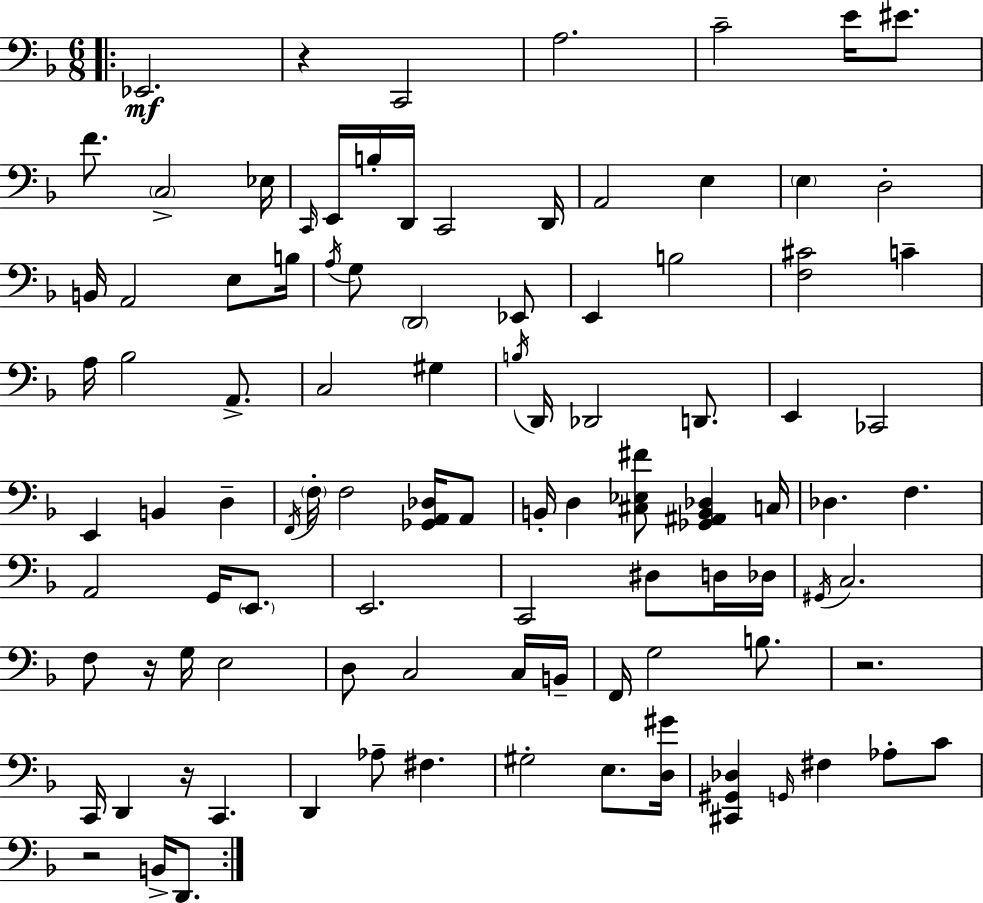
X:1
T:
M:6/8
L:1/8
K:Dm clef=bass
|: !mf!_E,,6 | z2 C,,4 | A,6 | !tenuto!C4 E/2 ^E3/2 |
F3/2 !accent!C,4 _E,/2 | {C,,/2} E,,/2 .=B,/2 D,,/2 C,,4 D,,/2 | A,,4 E,2 | E,2 .D,4 |
=B,,/2 A,,4 E, =B,/2 | {/A,/2} G, D,,4 _E,, | E,,2 =B,4 | [F,^C]4 !tenuto!=C2 |
A,/2 B,4 !accent!A,,3/2 | C,4 ^G,2 | {/=B,/2} D,,/2 _D,,4 =D,,3/2 | E,,2 _C,,4 |
E,,2 =B,,2 !tenuto!D,2 | {/F,,/2} .F,/2 F,4 [_G,,A,,_D,]/2 A,, | .=B,,/2 D,2 [^C,_E,^F] [_G,,^A,,=B,,_D,]2 =C,/2 | _D,3 F,3 |
A,,4 G,,/2 E,,3/2 | E,,6 | C,,4 ^D, =D,/2 _D,/2 | {/^G,,/2} C,6 |
F, z/2 G,/2 E,4 | D, C,4 C,/2 !tenuto!=B,,/2 | F,,/2 G,4 =B,3/2 | z6 |
C,,/2 D,,2 z/2 C,,3 | D,,2 !tenuto!_A, ^F,3 | .^G,4 E,3/2 [D,^G]/2 | [^C,,^G,,_D,]2 {=G,,/2} ^F,2 ._A, =C |
z4 !accent!=B,,/2 D,,3/2 :|